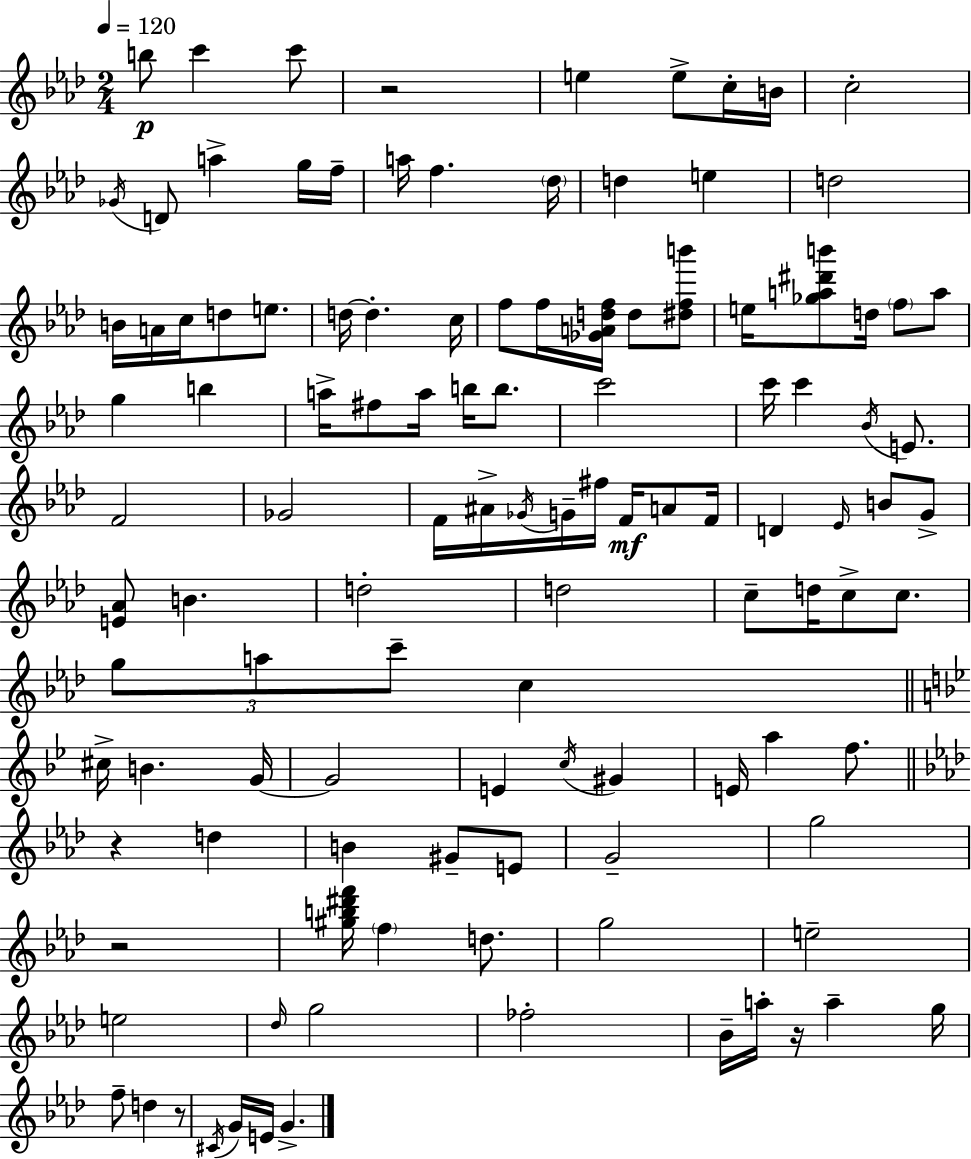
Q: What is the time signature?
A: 2/4